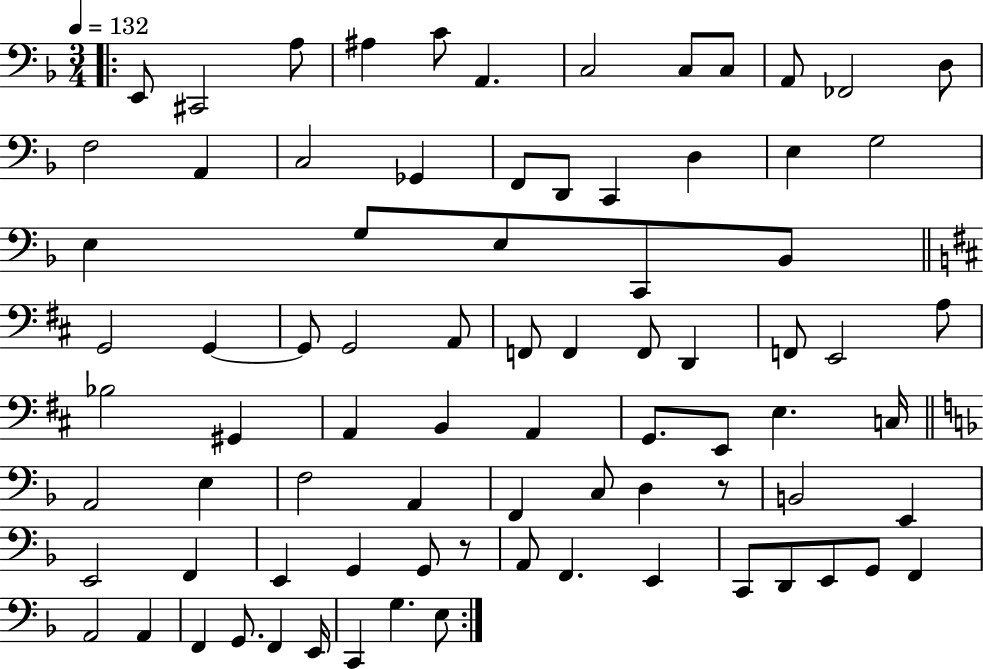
{
  \clef bass
  \numericTimeSignature
  \time 3/4
  \key f \major
  \tempo 4 = 132
  \repeat volta 2 { \bar ".|:" e,8 cis,2 a8 | ais4 c'8 a,4. | c2 c8 c8 | a,8 fes,2 d8 | \break f2 a,4 | c2 ges,4 | f,8 d,8 c,4 d4 | e4 g2 | \break e4 g8 e8 c,8 bes,8 | \bar "||" \break \key d \major g,2 g,4~ | g,8 g,2 a,8 | f,8 f,4 f,8 d,4 | f,8 e,2 a8 | \break bes2 gis,4 | a,4 b,4 a,4 | g,8. e,8 e4. c16 | \bar "||" \break \key f \major a,2 e4 | f2 a,4 | f,4 c8 d4 r8 | b,2 e,4 | \break e,2 f,4 | e,4 g,4 g,8 r8 | a,8 f,4. e,4 | c,8 d,8 e,8 g,8 f,4 | \break a,2 a,4 | f,4 g,8. f,4 e,16 | c,4 g4. e8 | }
}